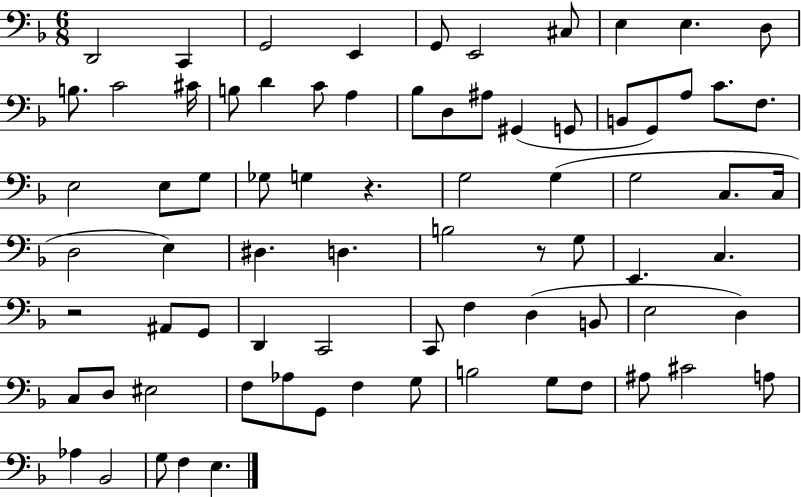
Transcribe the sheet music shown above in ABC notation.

X:1
T:
M:6/8
L:1/8
K:F clef=bass
D,,4 C,,2 | G,,4 E,,2 | G,, E,,4 ^C, | E,2 E,3 D, |
=B,3/2 C4 ^C/2 | =B, D2 C A,2 | B, D, ^A, (^G,,2 =G,, | =B,, G,,) A, C3/2 F,3/2 |
E,4 E, G, | _G, =G,2 z3 | G,4 (G,2 | G,4 C,3/2 C,/2 |
D,4 E,2) | ^D,3 =D,3 | =B,4 z G, | E,,3 C,3 |
z4 ^A,, G,, | D,,2 C,,4 | C,, F,2 (D,2 =B,, | E,4 D,2) |
C, D, ^E,4 | F, _A, G,, F,2 G, | =B,4 G, F, | ^A, ^C4 =A, |
_A,2 B,,4 | G, F,2 E,3 |]